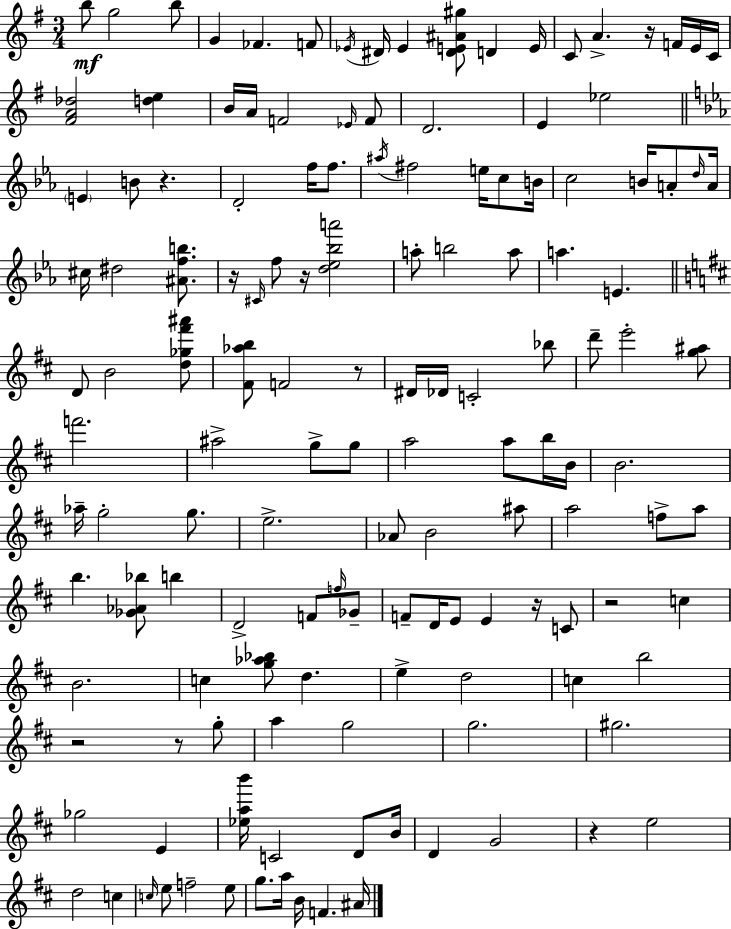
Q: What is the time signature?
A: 3/4